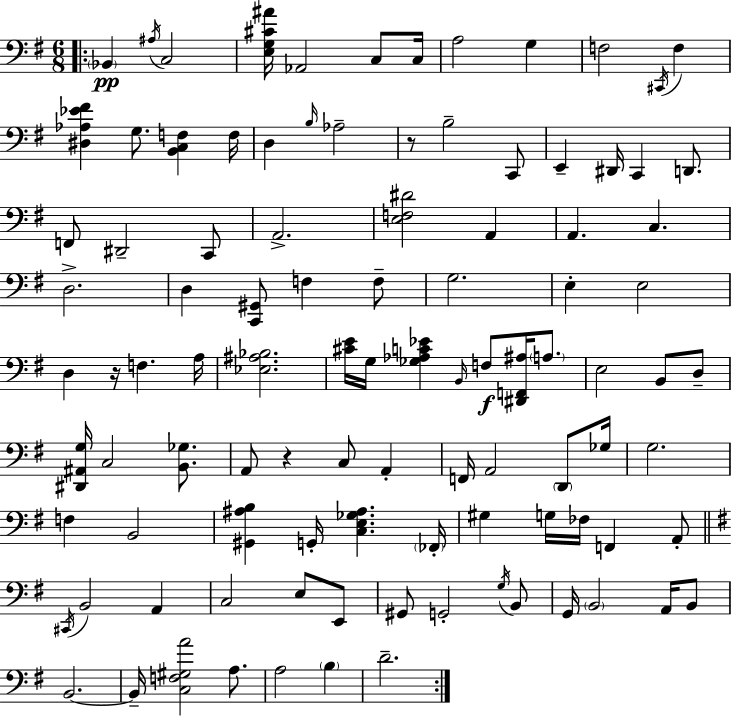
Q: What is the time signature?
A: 6/8